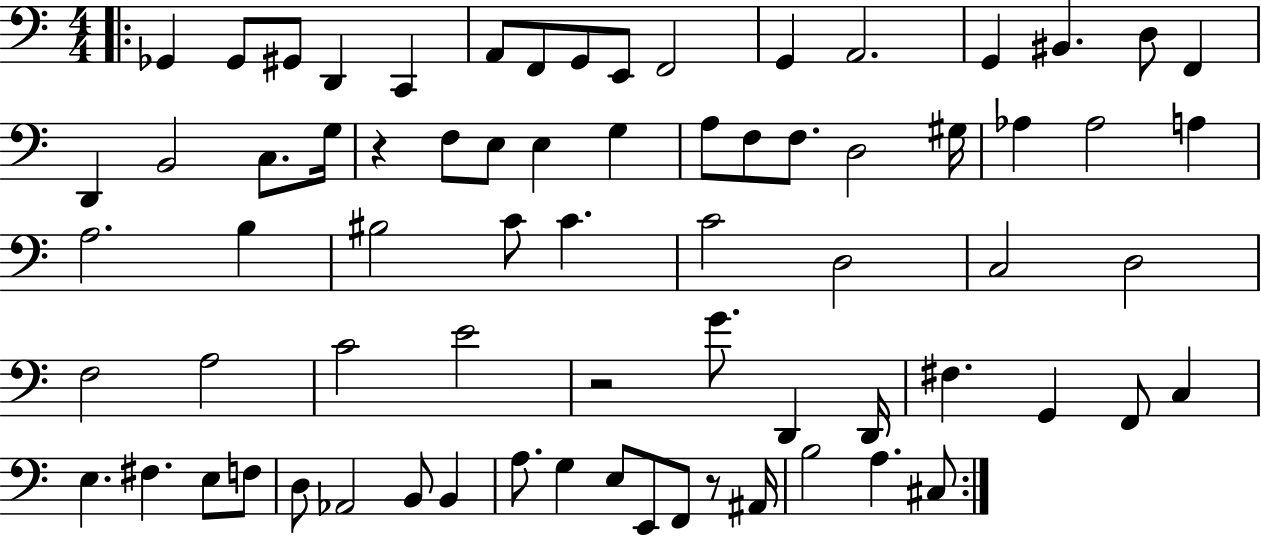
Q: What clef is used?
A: bass